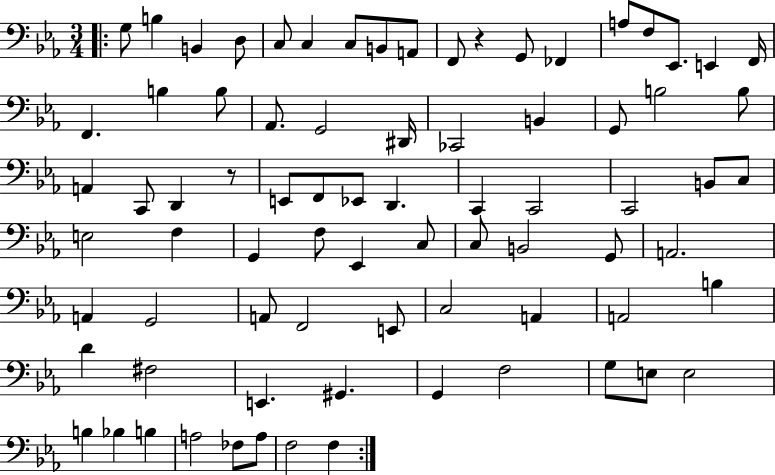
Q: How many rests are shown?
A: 2